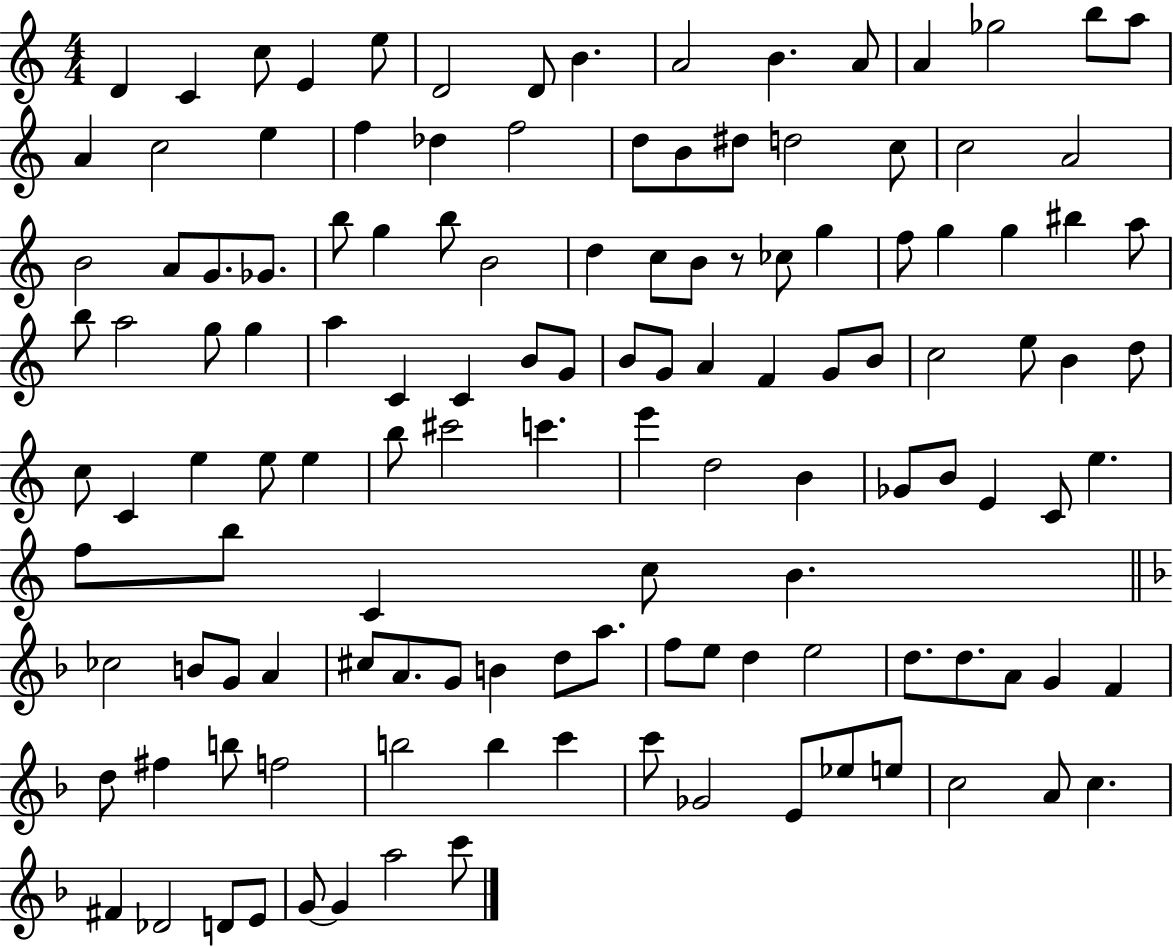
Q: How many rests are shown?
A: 1